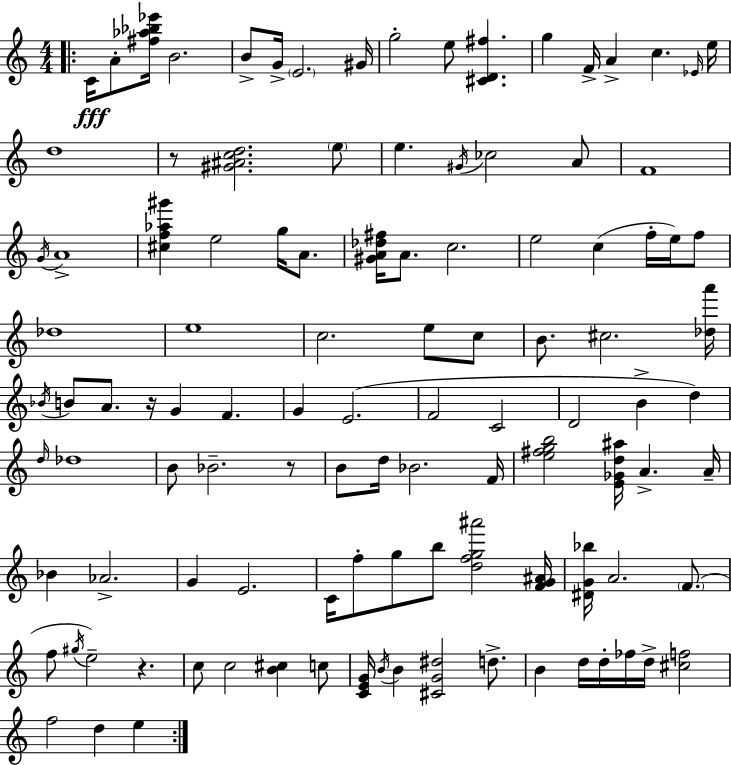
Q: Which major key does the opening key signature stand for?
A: C major